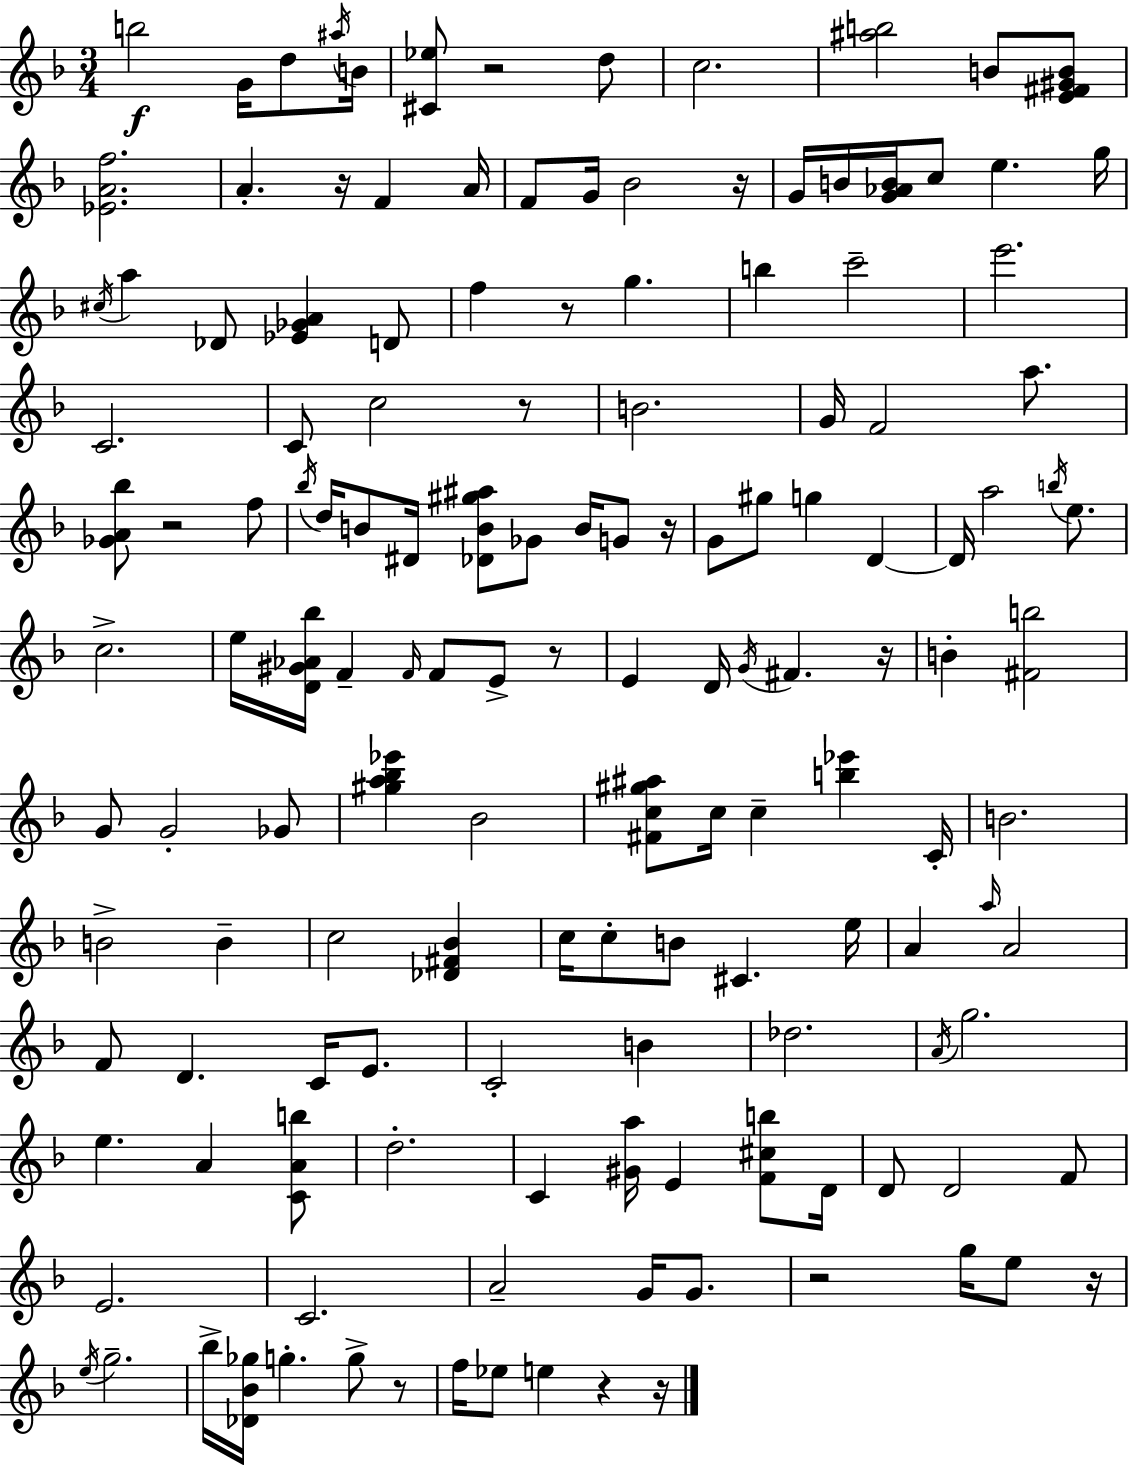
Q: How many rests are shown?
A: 14